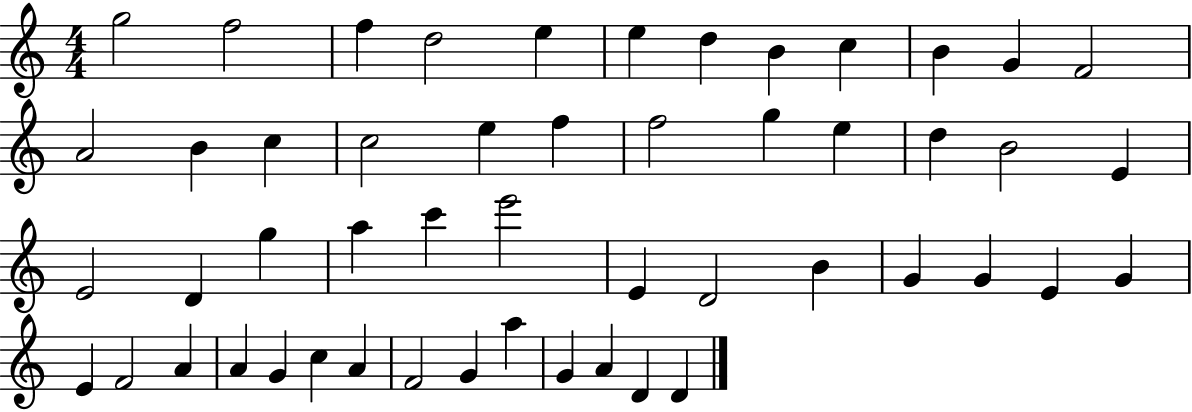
X:1
T:
M:4/4
L:1/8
K:C
g4 f4 | f2 d4 e2 | e2 d2 B2 c2 | B2 G2 F4 |
A4 B2 c2 | c4 e2 f2 | f4 g2 e2 | d2 B4 E2 |
E4 D2 g2 | a2 c'2 e'4 | E2 D4 B2 | G2 G2 E2 G2 |
E2 F4 A2 | A2 G2 c2 A2 | F4 G2 a2 | G2 A2 D2 D2 |]